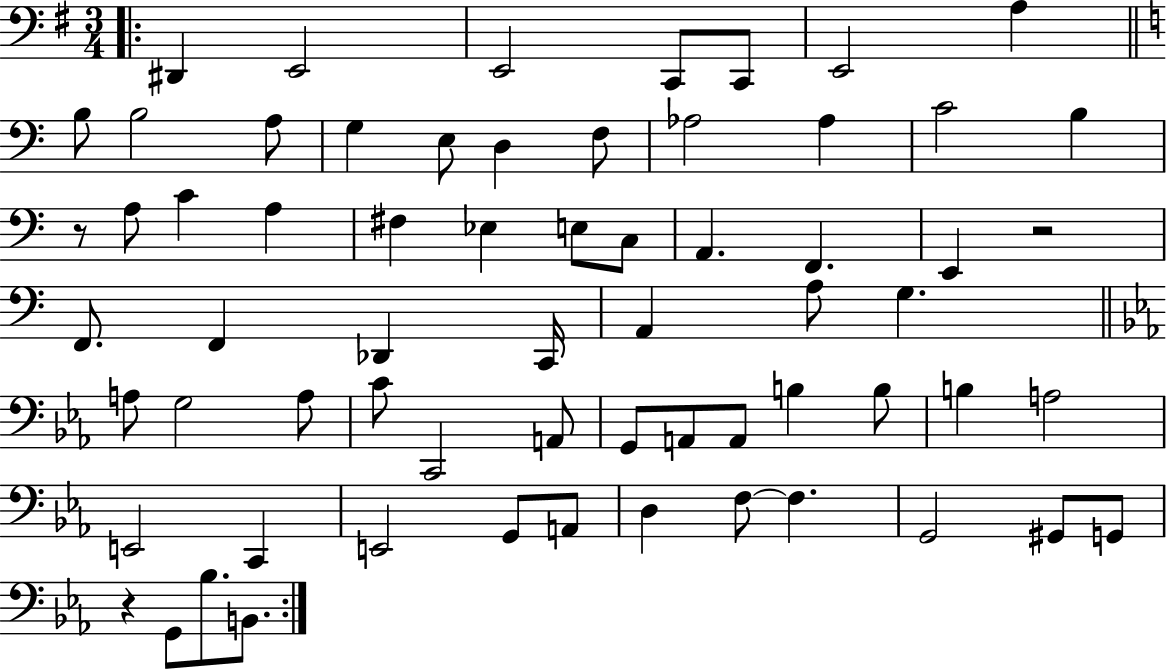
{
  \clef bass
  \numericTimeSignature
  \time 3/4
  \key g \major
  \repeat volta 2 { \bar ".|:" dis,4 e,2 | e,2 c,8 c,8 | e,2 a4 | \bar "||" \break \key c \major b8 b2 a8 | g4 e8 d4 f8 | aes2 aes4 | c'2 b4 | \break r8 a8 c'4 a4 | fis4 ees4 e8 c8 | a,4. f,4. | e,4 r2 | \break f,8. f,4 des,4 c,16 | a,4 a8 g4. | \bar "||" \break \key ees \major a8 g2 a8 | c'8 c,2 a,8 | g,8 a,8 a,8 b4 b8 | b4 a2 | \break e,2 c,4 | e,2 g,8 a,8 | d4 f8~ f4. | g,2 gis,8 g,8 | \break r4 g,8 bes8. b,8. | }
}